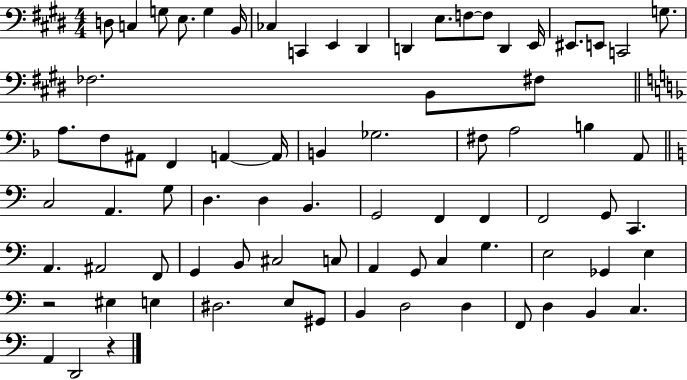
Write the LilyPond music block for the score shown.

{
  \clef bass
  \numericTimeSignature
  \time 4/4
  \key e \major
  d8 c4 g8 e8. g4 b,16 | ces4 c,4 e,4 dis,4 | d,4 e8. f8~ f8 d,4 e,16 | eis,8. e,8 c,2 g8. | \break fes2. b,8 fis8 | \bar "||" \break \key f \major a8. f8 ais,8 f,4 a,4~ a,16 | b,4 ges2. | fis8 a2 b4 a,8 | \bar "||" \break \key c \major c2 a,4. g8 | d4. d4 b,4. | g,2 f,4 f,4 | f,2 g,8 c,4. | \break a,4. ais,2 f,8 | g,4 b,8 cis2 c8 | a,4 g,8 c4 g4. | e2 ges,4 e4 | \break r2 eis4 e4 | dis2. e8 gis,8 | b,4 d2 d4 | f,8 d4 b,4 c4. | \break a,4 d,2 r4 | \bar "|."
}